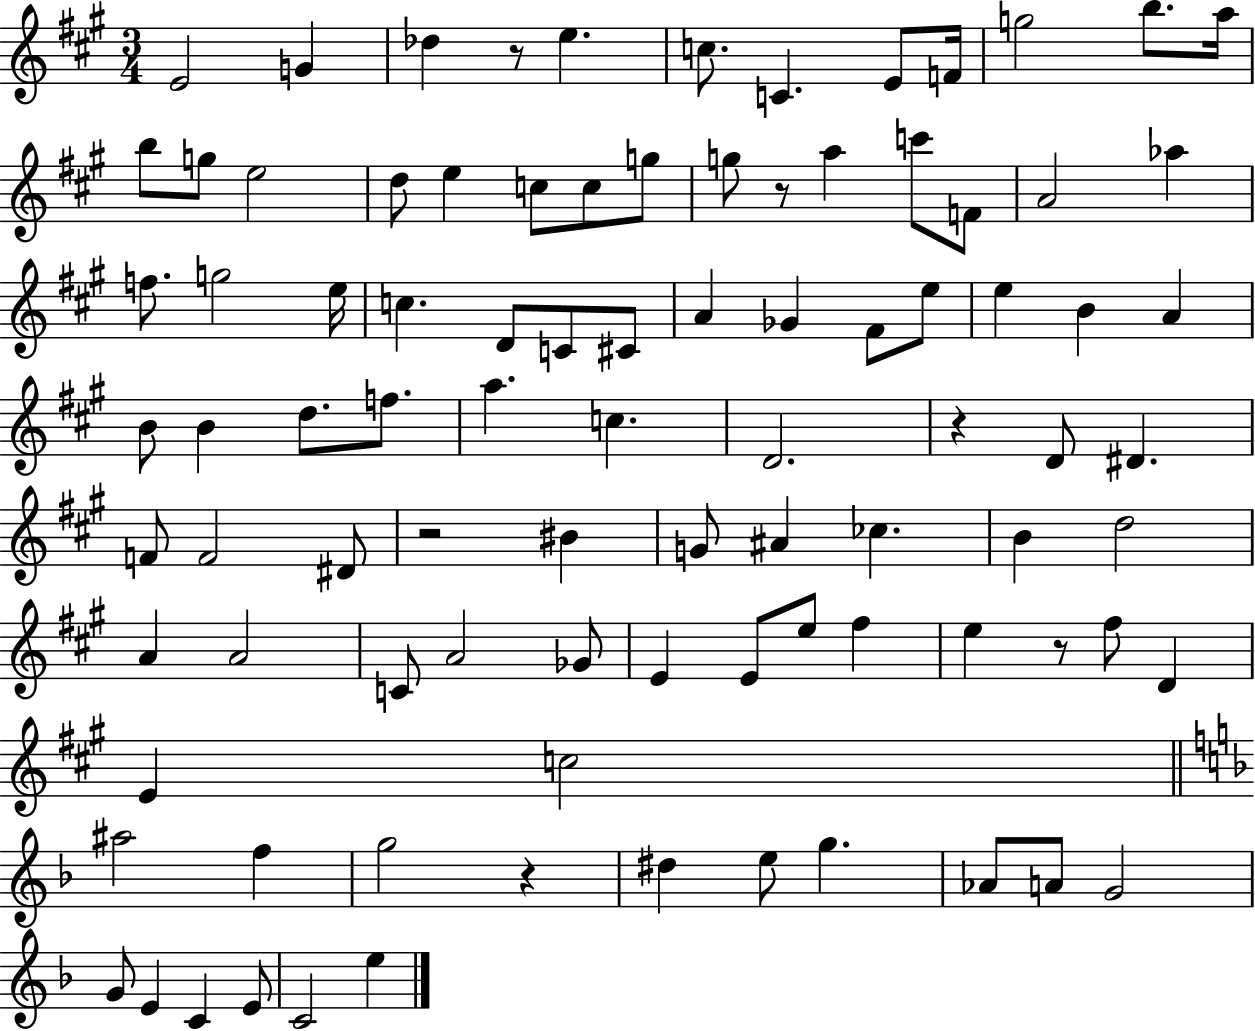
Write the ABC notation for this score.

X:1
T:
M:3/4
L:1/8
K:A
E4 =G2 | _d2 z e3 | =c3/2 =C3 E =F/2 | =g4 b3/2 a/2 |
b =g e4 | d e2 =c =c =g | =g z a2 =c' =F | A4 _a2 |
=f3/2 =g4 e/2 | =c3 D =C ^C | A2 _G2 F e | e2 B2 A2 |
B B2 d3/2 =f3/2 | a3 =c3 | D6 | z2 D ^D3 |
=F =F4 ^D | z4 ^B2 | =G ^A2 _c3 | B2 d4 |
A2 A4 | =C A4 _G | E2 E e f2 | e2 z f D2 |
E2 =c4 ||
K:Dm
^a4 f2 | g4 z2 | ^d2 e g3 | _A =A G4 |
G E2 C2 E | C4 e2 |]